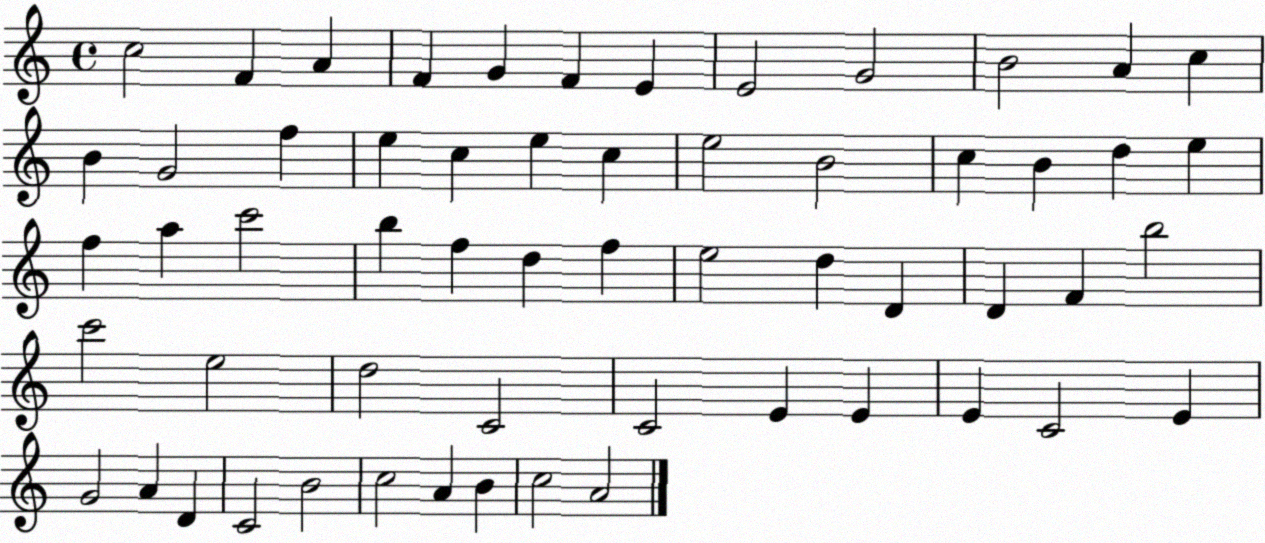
X:1
T:
M:C
L:1/8
K:C
c4 F2 A2 | F2 G2 F2 E2 | E4 G4 | B4 A2 c2 |
B2 G4 f2 | e2 c2 e2 c2 | e4 B4 | c2 B2 d2 e2 |
f2 a2 c'4 | b2 f2 d2 f2 | e4 d2 D2 | D2 F2 b4 |
c'4 e4 | d4 C4 | C4 E2 E2 | E2 C4 E2 |
G4 A2 D2 | C4 B4 | c4 A2 B2 | c4 A4 |]